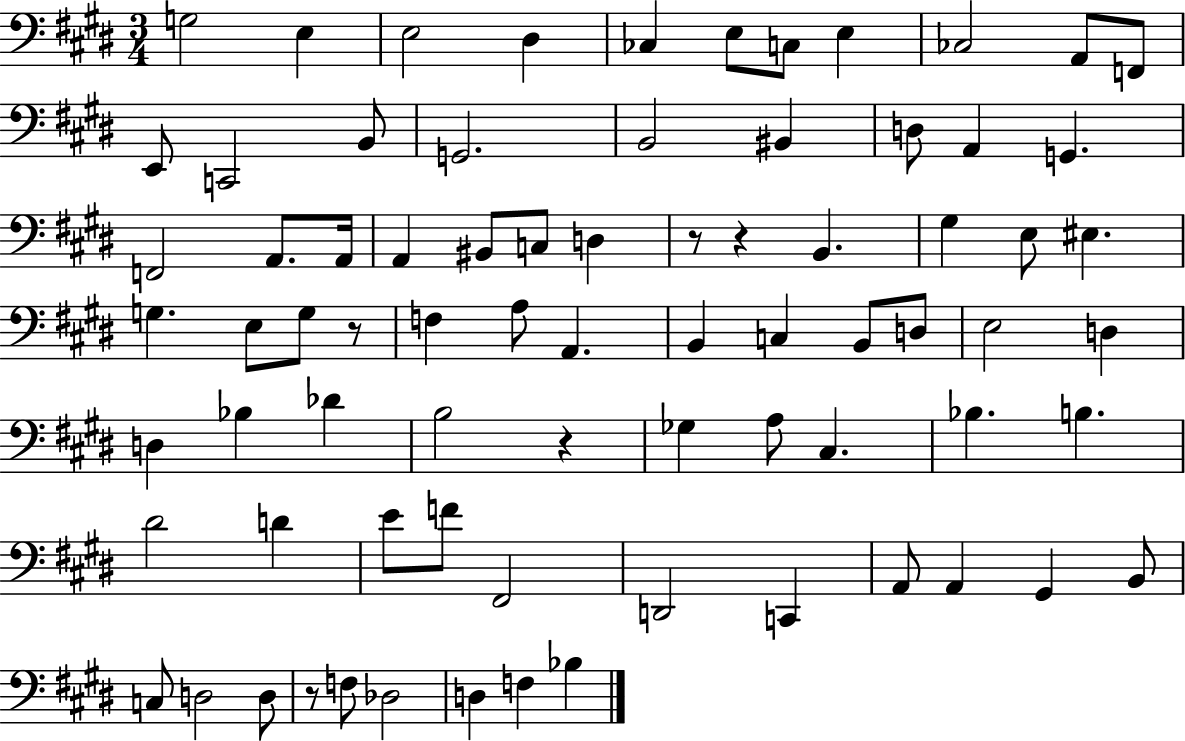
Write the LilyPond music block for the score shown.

{
  \clef bass
  \numericTimeSignature
  \time 3/4
  \key e \major
  g2 e4 | e2 dis4 | ces4 e8 c8 e4 | ces2 a,8 f,8 | \break e,8 c,2 b,8 | g,2. | b,2 bis,4 | d8 a,4 g,4. | \break f,2 a,8. a,16 | a,4 bis,8 c8 d4 | r8 r4 b,4. | gis4 e8 eis4. | \break g4. e8 g8 r8 | f4 a8 a,4. | b,4 c4 b,8 d8 | e2 d4 | \break d4 bes4 des'4 | b2 r4 | ges4 a8 cis4. | bes4. b4. | \break dis'2 d'4 | e'8 f'8 fis,2 | d,2 c,4 | a,8 a,4 gis,4 b,8 | \break c8 d2 d8 | r8 f8 des2 | d4 f4 bes4 | \bar "|."
}